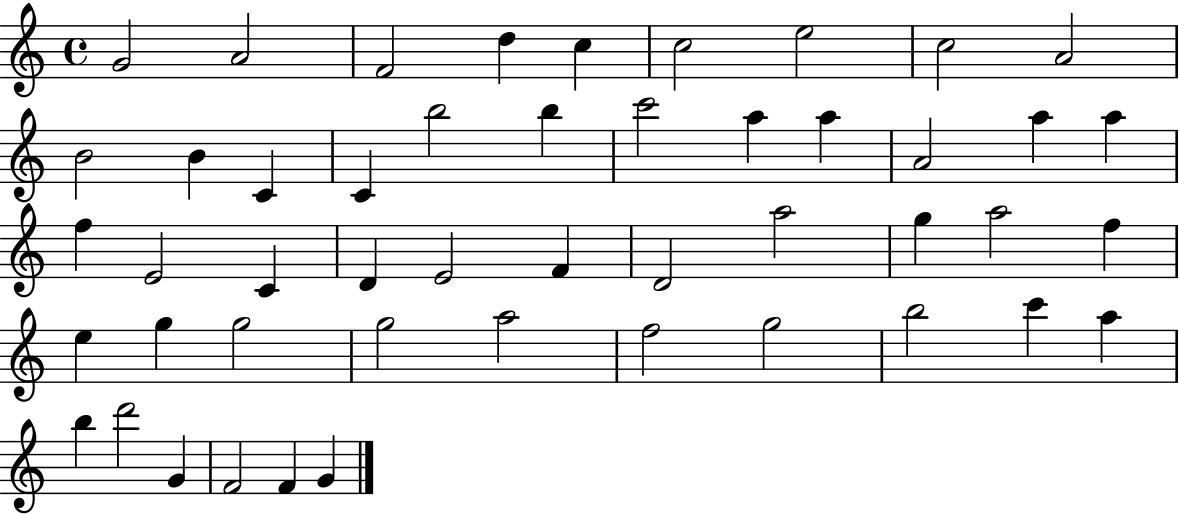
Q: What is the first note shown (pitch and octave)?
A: G4